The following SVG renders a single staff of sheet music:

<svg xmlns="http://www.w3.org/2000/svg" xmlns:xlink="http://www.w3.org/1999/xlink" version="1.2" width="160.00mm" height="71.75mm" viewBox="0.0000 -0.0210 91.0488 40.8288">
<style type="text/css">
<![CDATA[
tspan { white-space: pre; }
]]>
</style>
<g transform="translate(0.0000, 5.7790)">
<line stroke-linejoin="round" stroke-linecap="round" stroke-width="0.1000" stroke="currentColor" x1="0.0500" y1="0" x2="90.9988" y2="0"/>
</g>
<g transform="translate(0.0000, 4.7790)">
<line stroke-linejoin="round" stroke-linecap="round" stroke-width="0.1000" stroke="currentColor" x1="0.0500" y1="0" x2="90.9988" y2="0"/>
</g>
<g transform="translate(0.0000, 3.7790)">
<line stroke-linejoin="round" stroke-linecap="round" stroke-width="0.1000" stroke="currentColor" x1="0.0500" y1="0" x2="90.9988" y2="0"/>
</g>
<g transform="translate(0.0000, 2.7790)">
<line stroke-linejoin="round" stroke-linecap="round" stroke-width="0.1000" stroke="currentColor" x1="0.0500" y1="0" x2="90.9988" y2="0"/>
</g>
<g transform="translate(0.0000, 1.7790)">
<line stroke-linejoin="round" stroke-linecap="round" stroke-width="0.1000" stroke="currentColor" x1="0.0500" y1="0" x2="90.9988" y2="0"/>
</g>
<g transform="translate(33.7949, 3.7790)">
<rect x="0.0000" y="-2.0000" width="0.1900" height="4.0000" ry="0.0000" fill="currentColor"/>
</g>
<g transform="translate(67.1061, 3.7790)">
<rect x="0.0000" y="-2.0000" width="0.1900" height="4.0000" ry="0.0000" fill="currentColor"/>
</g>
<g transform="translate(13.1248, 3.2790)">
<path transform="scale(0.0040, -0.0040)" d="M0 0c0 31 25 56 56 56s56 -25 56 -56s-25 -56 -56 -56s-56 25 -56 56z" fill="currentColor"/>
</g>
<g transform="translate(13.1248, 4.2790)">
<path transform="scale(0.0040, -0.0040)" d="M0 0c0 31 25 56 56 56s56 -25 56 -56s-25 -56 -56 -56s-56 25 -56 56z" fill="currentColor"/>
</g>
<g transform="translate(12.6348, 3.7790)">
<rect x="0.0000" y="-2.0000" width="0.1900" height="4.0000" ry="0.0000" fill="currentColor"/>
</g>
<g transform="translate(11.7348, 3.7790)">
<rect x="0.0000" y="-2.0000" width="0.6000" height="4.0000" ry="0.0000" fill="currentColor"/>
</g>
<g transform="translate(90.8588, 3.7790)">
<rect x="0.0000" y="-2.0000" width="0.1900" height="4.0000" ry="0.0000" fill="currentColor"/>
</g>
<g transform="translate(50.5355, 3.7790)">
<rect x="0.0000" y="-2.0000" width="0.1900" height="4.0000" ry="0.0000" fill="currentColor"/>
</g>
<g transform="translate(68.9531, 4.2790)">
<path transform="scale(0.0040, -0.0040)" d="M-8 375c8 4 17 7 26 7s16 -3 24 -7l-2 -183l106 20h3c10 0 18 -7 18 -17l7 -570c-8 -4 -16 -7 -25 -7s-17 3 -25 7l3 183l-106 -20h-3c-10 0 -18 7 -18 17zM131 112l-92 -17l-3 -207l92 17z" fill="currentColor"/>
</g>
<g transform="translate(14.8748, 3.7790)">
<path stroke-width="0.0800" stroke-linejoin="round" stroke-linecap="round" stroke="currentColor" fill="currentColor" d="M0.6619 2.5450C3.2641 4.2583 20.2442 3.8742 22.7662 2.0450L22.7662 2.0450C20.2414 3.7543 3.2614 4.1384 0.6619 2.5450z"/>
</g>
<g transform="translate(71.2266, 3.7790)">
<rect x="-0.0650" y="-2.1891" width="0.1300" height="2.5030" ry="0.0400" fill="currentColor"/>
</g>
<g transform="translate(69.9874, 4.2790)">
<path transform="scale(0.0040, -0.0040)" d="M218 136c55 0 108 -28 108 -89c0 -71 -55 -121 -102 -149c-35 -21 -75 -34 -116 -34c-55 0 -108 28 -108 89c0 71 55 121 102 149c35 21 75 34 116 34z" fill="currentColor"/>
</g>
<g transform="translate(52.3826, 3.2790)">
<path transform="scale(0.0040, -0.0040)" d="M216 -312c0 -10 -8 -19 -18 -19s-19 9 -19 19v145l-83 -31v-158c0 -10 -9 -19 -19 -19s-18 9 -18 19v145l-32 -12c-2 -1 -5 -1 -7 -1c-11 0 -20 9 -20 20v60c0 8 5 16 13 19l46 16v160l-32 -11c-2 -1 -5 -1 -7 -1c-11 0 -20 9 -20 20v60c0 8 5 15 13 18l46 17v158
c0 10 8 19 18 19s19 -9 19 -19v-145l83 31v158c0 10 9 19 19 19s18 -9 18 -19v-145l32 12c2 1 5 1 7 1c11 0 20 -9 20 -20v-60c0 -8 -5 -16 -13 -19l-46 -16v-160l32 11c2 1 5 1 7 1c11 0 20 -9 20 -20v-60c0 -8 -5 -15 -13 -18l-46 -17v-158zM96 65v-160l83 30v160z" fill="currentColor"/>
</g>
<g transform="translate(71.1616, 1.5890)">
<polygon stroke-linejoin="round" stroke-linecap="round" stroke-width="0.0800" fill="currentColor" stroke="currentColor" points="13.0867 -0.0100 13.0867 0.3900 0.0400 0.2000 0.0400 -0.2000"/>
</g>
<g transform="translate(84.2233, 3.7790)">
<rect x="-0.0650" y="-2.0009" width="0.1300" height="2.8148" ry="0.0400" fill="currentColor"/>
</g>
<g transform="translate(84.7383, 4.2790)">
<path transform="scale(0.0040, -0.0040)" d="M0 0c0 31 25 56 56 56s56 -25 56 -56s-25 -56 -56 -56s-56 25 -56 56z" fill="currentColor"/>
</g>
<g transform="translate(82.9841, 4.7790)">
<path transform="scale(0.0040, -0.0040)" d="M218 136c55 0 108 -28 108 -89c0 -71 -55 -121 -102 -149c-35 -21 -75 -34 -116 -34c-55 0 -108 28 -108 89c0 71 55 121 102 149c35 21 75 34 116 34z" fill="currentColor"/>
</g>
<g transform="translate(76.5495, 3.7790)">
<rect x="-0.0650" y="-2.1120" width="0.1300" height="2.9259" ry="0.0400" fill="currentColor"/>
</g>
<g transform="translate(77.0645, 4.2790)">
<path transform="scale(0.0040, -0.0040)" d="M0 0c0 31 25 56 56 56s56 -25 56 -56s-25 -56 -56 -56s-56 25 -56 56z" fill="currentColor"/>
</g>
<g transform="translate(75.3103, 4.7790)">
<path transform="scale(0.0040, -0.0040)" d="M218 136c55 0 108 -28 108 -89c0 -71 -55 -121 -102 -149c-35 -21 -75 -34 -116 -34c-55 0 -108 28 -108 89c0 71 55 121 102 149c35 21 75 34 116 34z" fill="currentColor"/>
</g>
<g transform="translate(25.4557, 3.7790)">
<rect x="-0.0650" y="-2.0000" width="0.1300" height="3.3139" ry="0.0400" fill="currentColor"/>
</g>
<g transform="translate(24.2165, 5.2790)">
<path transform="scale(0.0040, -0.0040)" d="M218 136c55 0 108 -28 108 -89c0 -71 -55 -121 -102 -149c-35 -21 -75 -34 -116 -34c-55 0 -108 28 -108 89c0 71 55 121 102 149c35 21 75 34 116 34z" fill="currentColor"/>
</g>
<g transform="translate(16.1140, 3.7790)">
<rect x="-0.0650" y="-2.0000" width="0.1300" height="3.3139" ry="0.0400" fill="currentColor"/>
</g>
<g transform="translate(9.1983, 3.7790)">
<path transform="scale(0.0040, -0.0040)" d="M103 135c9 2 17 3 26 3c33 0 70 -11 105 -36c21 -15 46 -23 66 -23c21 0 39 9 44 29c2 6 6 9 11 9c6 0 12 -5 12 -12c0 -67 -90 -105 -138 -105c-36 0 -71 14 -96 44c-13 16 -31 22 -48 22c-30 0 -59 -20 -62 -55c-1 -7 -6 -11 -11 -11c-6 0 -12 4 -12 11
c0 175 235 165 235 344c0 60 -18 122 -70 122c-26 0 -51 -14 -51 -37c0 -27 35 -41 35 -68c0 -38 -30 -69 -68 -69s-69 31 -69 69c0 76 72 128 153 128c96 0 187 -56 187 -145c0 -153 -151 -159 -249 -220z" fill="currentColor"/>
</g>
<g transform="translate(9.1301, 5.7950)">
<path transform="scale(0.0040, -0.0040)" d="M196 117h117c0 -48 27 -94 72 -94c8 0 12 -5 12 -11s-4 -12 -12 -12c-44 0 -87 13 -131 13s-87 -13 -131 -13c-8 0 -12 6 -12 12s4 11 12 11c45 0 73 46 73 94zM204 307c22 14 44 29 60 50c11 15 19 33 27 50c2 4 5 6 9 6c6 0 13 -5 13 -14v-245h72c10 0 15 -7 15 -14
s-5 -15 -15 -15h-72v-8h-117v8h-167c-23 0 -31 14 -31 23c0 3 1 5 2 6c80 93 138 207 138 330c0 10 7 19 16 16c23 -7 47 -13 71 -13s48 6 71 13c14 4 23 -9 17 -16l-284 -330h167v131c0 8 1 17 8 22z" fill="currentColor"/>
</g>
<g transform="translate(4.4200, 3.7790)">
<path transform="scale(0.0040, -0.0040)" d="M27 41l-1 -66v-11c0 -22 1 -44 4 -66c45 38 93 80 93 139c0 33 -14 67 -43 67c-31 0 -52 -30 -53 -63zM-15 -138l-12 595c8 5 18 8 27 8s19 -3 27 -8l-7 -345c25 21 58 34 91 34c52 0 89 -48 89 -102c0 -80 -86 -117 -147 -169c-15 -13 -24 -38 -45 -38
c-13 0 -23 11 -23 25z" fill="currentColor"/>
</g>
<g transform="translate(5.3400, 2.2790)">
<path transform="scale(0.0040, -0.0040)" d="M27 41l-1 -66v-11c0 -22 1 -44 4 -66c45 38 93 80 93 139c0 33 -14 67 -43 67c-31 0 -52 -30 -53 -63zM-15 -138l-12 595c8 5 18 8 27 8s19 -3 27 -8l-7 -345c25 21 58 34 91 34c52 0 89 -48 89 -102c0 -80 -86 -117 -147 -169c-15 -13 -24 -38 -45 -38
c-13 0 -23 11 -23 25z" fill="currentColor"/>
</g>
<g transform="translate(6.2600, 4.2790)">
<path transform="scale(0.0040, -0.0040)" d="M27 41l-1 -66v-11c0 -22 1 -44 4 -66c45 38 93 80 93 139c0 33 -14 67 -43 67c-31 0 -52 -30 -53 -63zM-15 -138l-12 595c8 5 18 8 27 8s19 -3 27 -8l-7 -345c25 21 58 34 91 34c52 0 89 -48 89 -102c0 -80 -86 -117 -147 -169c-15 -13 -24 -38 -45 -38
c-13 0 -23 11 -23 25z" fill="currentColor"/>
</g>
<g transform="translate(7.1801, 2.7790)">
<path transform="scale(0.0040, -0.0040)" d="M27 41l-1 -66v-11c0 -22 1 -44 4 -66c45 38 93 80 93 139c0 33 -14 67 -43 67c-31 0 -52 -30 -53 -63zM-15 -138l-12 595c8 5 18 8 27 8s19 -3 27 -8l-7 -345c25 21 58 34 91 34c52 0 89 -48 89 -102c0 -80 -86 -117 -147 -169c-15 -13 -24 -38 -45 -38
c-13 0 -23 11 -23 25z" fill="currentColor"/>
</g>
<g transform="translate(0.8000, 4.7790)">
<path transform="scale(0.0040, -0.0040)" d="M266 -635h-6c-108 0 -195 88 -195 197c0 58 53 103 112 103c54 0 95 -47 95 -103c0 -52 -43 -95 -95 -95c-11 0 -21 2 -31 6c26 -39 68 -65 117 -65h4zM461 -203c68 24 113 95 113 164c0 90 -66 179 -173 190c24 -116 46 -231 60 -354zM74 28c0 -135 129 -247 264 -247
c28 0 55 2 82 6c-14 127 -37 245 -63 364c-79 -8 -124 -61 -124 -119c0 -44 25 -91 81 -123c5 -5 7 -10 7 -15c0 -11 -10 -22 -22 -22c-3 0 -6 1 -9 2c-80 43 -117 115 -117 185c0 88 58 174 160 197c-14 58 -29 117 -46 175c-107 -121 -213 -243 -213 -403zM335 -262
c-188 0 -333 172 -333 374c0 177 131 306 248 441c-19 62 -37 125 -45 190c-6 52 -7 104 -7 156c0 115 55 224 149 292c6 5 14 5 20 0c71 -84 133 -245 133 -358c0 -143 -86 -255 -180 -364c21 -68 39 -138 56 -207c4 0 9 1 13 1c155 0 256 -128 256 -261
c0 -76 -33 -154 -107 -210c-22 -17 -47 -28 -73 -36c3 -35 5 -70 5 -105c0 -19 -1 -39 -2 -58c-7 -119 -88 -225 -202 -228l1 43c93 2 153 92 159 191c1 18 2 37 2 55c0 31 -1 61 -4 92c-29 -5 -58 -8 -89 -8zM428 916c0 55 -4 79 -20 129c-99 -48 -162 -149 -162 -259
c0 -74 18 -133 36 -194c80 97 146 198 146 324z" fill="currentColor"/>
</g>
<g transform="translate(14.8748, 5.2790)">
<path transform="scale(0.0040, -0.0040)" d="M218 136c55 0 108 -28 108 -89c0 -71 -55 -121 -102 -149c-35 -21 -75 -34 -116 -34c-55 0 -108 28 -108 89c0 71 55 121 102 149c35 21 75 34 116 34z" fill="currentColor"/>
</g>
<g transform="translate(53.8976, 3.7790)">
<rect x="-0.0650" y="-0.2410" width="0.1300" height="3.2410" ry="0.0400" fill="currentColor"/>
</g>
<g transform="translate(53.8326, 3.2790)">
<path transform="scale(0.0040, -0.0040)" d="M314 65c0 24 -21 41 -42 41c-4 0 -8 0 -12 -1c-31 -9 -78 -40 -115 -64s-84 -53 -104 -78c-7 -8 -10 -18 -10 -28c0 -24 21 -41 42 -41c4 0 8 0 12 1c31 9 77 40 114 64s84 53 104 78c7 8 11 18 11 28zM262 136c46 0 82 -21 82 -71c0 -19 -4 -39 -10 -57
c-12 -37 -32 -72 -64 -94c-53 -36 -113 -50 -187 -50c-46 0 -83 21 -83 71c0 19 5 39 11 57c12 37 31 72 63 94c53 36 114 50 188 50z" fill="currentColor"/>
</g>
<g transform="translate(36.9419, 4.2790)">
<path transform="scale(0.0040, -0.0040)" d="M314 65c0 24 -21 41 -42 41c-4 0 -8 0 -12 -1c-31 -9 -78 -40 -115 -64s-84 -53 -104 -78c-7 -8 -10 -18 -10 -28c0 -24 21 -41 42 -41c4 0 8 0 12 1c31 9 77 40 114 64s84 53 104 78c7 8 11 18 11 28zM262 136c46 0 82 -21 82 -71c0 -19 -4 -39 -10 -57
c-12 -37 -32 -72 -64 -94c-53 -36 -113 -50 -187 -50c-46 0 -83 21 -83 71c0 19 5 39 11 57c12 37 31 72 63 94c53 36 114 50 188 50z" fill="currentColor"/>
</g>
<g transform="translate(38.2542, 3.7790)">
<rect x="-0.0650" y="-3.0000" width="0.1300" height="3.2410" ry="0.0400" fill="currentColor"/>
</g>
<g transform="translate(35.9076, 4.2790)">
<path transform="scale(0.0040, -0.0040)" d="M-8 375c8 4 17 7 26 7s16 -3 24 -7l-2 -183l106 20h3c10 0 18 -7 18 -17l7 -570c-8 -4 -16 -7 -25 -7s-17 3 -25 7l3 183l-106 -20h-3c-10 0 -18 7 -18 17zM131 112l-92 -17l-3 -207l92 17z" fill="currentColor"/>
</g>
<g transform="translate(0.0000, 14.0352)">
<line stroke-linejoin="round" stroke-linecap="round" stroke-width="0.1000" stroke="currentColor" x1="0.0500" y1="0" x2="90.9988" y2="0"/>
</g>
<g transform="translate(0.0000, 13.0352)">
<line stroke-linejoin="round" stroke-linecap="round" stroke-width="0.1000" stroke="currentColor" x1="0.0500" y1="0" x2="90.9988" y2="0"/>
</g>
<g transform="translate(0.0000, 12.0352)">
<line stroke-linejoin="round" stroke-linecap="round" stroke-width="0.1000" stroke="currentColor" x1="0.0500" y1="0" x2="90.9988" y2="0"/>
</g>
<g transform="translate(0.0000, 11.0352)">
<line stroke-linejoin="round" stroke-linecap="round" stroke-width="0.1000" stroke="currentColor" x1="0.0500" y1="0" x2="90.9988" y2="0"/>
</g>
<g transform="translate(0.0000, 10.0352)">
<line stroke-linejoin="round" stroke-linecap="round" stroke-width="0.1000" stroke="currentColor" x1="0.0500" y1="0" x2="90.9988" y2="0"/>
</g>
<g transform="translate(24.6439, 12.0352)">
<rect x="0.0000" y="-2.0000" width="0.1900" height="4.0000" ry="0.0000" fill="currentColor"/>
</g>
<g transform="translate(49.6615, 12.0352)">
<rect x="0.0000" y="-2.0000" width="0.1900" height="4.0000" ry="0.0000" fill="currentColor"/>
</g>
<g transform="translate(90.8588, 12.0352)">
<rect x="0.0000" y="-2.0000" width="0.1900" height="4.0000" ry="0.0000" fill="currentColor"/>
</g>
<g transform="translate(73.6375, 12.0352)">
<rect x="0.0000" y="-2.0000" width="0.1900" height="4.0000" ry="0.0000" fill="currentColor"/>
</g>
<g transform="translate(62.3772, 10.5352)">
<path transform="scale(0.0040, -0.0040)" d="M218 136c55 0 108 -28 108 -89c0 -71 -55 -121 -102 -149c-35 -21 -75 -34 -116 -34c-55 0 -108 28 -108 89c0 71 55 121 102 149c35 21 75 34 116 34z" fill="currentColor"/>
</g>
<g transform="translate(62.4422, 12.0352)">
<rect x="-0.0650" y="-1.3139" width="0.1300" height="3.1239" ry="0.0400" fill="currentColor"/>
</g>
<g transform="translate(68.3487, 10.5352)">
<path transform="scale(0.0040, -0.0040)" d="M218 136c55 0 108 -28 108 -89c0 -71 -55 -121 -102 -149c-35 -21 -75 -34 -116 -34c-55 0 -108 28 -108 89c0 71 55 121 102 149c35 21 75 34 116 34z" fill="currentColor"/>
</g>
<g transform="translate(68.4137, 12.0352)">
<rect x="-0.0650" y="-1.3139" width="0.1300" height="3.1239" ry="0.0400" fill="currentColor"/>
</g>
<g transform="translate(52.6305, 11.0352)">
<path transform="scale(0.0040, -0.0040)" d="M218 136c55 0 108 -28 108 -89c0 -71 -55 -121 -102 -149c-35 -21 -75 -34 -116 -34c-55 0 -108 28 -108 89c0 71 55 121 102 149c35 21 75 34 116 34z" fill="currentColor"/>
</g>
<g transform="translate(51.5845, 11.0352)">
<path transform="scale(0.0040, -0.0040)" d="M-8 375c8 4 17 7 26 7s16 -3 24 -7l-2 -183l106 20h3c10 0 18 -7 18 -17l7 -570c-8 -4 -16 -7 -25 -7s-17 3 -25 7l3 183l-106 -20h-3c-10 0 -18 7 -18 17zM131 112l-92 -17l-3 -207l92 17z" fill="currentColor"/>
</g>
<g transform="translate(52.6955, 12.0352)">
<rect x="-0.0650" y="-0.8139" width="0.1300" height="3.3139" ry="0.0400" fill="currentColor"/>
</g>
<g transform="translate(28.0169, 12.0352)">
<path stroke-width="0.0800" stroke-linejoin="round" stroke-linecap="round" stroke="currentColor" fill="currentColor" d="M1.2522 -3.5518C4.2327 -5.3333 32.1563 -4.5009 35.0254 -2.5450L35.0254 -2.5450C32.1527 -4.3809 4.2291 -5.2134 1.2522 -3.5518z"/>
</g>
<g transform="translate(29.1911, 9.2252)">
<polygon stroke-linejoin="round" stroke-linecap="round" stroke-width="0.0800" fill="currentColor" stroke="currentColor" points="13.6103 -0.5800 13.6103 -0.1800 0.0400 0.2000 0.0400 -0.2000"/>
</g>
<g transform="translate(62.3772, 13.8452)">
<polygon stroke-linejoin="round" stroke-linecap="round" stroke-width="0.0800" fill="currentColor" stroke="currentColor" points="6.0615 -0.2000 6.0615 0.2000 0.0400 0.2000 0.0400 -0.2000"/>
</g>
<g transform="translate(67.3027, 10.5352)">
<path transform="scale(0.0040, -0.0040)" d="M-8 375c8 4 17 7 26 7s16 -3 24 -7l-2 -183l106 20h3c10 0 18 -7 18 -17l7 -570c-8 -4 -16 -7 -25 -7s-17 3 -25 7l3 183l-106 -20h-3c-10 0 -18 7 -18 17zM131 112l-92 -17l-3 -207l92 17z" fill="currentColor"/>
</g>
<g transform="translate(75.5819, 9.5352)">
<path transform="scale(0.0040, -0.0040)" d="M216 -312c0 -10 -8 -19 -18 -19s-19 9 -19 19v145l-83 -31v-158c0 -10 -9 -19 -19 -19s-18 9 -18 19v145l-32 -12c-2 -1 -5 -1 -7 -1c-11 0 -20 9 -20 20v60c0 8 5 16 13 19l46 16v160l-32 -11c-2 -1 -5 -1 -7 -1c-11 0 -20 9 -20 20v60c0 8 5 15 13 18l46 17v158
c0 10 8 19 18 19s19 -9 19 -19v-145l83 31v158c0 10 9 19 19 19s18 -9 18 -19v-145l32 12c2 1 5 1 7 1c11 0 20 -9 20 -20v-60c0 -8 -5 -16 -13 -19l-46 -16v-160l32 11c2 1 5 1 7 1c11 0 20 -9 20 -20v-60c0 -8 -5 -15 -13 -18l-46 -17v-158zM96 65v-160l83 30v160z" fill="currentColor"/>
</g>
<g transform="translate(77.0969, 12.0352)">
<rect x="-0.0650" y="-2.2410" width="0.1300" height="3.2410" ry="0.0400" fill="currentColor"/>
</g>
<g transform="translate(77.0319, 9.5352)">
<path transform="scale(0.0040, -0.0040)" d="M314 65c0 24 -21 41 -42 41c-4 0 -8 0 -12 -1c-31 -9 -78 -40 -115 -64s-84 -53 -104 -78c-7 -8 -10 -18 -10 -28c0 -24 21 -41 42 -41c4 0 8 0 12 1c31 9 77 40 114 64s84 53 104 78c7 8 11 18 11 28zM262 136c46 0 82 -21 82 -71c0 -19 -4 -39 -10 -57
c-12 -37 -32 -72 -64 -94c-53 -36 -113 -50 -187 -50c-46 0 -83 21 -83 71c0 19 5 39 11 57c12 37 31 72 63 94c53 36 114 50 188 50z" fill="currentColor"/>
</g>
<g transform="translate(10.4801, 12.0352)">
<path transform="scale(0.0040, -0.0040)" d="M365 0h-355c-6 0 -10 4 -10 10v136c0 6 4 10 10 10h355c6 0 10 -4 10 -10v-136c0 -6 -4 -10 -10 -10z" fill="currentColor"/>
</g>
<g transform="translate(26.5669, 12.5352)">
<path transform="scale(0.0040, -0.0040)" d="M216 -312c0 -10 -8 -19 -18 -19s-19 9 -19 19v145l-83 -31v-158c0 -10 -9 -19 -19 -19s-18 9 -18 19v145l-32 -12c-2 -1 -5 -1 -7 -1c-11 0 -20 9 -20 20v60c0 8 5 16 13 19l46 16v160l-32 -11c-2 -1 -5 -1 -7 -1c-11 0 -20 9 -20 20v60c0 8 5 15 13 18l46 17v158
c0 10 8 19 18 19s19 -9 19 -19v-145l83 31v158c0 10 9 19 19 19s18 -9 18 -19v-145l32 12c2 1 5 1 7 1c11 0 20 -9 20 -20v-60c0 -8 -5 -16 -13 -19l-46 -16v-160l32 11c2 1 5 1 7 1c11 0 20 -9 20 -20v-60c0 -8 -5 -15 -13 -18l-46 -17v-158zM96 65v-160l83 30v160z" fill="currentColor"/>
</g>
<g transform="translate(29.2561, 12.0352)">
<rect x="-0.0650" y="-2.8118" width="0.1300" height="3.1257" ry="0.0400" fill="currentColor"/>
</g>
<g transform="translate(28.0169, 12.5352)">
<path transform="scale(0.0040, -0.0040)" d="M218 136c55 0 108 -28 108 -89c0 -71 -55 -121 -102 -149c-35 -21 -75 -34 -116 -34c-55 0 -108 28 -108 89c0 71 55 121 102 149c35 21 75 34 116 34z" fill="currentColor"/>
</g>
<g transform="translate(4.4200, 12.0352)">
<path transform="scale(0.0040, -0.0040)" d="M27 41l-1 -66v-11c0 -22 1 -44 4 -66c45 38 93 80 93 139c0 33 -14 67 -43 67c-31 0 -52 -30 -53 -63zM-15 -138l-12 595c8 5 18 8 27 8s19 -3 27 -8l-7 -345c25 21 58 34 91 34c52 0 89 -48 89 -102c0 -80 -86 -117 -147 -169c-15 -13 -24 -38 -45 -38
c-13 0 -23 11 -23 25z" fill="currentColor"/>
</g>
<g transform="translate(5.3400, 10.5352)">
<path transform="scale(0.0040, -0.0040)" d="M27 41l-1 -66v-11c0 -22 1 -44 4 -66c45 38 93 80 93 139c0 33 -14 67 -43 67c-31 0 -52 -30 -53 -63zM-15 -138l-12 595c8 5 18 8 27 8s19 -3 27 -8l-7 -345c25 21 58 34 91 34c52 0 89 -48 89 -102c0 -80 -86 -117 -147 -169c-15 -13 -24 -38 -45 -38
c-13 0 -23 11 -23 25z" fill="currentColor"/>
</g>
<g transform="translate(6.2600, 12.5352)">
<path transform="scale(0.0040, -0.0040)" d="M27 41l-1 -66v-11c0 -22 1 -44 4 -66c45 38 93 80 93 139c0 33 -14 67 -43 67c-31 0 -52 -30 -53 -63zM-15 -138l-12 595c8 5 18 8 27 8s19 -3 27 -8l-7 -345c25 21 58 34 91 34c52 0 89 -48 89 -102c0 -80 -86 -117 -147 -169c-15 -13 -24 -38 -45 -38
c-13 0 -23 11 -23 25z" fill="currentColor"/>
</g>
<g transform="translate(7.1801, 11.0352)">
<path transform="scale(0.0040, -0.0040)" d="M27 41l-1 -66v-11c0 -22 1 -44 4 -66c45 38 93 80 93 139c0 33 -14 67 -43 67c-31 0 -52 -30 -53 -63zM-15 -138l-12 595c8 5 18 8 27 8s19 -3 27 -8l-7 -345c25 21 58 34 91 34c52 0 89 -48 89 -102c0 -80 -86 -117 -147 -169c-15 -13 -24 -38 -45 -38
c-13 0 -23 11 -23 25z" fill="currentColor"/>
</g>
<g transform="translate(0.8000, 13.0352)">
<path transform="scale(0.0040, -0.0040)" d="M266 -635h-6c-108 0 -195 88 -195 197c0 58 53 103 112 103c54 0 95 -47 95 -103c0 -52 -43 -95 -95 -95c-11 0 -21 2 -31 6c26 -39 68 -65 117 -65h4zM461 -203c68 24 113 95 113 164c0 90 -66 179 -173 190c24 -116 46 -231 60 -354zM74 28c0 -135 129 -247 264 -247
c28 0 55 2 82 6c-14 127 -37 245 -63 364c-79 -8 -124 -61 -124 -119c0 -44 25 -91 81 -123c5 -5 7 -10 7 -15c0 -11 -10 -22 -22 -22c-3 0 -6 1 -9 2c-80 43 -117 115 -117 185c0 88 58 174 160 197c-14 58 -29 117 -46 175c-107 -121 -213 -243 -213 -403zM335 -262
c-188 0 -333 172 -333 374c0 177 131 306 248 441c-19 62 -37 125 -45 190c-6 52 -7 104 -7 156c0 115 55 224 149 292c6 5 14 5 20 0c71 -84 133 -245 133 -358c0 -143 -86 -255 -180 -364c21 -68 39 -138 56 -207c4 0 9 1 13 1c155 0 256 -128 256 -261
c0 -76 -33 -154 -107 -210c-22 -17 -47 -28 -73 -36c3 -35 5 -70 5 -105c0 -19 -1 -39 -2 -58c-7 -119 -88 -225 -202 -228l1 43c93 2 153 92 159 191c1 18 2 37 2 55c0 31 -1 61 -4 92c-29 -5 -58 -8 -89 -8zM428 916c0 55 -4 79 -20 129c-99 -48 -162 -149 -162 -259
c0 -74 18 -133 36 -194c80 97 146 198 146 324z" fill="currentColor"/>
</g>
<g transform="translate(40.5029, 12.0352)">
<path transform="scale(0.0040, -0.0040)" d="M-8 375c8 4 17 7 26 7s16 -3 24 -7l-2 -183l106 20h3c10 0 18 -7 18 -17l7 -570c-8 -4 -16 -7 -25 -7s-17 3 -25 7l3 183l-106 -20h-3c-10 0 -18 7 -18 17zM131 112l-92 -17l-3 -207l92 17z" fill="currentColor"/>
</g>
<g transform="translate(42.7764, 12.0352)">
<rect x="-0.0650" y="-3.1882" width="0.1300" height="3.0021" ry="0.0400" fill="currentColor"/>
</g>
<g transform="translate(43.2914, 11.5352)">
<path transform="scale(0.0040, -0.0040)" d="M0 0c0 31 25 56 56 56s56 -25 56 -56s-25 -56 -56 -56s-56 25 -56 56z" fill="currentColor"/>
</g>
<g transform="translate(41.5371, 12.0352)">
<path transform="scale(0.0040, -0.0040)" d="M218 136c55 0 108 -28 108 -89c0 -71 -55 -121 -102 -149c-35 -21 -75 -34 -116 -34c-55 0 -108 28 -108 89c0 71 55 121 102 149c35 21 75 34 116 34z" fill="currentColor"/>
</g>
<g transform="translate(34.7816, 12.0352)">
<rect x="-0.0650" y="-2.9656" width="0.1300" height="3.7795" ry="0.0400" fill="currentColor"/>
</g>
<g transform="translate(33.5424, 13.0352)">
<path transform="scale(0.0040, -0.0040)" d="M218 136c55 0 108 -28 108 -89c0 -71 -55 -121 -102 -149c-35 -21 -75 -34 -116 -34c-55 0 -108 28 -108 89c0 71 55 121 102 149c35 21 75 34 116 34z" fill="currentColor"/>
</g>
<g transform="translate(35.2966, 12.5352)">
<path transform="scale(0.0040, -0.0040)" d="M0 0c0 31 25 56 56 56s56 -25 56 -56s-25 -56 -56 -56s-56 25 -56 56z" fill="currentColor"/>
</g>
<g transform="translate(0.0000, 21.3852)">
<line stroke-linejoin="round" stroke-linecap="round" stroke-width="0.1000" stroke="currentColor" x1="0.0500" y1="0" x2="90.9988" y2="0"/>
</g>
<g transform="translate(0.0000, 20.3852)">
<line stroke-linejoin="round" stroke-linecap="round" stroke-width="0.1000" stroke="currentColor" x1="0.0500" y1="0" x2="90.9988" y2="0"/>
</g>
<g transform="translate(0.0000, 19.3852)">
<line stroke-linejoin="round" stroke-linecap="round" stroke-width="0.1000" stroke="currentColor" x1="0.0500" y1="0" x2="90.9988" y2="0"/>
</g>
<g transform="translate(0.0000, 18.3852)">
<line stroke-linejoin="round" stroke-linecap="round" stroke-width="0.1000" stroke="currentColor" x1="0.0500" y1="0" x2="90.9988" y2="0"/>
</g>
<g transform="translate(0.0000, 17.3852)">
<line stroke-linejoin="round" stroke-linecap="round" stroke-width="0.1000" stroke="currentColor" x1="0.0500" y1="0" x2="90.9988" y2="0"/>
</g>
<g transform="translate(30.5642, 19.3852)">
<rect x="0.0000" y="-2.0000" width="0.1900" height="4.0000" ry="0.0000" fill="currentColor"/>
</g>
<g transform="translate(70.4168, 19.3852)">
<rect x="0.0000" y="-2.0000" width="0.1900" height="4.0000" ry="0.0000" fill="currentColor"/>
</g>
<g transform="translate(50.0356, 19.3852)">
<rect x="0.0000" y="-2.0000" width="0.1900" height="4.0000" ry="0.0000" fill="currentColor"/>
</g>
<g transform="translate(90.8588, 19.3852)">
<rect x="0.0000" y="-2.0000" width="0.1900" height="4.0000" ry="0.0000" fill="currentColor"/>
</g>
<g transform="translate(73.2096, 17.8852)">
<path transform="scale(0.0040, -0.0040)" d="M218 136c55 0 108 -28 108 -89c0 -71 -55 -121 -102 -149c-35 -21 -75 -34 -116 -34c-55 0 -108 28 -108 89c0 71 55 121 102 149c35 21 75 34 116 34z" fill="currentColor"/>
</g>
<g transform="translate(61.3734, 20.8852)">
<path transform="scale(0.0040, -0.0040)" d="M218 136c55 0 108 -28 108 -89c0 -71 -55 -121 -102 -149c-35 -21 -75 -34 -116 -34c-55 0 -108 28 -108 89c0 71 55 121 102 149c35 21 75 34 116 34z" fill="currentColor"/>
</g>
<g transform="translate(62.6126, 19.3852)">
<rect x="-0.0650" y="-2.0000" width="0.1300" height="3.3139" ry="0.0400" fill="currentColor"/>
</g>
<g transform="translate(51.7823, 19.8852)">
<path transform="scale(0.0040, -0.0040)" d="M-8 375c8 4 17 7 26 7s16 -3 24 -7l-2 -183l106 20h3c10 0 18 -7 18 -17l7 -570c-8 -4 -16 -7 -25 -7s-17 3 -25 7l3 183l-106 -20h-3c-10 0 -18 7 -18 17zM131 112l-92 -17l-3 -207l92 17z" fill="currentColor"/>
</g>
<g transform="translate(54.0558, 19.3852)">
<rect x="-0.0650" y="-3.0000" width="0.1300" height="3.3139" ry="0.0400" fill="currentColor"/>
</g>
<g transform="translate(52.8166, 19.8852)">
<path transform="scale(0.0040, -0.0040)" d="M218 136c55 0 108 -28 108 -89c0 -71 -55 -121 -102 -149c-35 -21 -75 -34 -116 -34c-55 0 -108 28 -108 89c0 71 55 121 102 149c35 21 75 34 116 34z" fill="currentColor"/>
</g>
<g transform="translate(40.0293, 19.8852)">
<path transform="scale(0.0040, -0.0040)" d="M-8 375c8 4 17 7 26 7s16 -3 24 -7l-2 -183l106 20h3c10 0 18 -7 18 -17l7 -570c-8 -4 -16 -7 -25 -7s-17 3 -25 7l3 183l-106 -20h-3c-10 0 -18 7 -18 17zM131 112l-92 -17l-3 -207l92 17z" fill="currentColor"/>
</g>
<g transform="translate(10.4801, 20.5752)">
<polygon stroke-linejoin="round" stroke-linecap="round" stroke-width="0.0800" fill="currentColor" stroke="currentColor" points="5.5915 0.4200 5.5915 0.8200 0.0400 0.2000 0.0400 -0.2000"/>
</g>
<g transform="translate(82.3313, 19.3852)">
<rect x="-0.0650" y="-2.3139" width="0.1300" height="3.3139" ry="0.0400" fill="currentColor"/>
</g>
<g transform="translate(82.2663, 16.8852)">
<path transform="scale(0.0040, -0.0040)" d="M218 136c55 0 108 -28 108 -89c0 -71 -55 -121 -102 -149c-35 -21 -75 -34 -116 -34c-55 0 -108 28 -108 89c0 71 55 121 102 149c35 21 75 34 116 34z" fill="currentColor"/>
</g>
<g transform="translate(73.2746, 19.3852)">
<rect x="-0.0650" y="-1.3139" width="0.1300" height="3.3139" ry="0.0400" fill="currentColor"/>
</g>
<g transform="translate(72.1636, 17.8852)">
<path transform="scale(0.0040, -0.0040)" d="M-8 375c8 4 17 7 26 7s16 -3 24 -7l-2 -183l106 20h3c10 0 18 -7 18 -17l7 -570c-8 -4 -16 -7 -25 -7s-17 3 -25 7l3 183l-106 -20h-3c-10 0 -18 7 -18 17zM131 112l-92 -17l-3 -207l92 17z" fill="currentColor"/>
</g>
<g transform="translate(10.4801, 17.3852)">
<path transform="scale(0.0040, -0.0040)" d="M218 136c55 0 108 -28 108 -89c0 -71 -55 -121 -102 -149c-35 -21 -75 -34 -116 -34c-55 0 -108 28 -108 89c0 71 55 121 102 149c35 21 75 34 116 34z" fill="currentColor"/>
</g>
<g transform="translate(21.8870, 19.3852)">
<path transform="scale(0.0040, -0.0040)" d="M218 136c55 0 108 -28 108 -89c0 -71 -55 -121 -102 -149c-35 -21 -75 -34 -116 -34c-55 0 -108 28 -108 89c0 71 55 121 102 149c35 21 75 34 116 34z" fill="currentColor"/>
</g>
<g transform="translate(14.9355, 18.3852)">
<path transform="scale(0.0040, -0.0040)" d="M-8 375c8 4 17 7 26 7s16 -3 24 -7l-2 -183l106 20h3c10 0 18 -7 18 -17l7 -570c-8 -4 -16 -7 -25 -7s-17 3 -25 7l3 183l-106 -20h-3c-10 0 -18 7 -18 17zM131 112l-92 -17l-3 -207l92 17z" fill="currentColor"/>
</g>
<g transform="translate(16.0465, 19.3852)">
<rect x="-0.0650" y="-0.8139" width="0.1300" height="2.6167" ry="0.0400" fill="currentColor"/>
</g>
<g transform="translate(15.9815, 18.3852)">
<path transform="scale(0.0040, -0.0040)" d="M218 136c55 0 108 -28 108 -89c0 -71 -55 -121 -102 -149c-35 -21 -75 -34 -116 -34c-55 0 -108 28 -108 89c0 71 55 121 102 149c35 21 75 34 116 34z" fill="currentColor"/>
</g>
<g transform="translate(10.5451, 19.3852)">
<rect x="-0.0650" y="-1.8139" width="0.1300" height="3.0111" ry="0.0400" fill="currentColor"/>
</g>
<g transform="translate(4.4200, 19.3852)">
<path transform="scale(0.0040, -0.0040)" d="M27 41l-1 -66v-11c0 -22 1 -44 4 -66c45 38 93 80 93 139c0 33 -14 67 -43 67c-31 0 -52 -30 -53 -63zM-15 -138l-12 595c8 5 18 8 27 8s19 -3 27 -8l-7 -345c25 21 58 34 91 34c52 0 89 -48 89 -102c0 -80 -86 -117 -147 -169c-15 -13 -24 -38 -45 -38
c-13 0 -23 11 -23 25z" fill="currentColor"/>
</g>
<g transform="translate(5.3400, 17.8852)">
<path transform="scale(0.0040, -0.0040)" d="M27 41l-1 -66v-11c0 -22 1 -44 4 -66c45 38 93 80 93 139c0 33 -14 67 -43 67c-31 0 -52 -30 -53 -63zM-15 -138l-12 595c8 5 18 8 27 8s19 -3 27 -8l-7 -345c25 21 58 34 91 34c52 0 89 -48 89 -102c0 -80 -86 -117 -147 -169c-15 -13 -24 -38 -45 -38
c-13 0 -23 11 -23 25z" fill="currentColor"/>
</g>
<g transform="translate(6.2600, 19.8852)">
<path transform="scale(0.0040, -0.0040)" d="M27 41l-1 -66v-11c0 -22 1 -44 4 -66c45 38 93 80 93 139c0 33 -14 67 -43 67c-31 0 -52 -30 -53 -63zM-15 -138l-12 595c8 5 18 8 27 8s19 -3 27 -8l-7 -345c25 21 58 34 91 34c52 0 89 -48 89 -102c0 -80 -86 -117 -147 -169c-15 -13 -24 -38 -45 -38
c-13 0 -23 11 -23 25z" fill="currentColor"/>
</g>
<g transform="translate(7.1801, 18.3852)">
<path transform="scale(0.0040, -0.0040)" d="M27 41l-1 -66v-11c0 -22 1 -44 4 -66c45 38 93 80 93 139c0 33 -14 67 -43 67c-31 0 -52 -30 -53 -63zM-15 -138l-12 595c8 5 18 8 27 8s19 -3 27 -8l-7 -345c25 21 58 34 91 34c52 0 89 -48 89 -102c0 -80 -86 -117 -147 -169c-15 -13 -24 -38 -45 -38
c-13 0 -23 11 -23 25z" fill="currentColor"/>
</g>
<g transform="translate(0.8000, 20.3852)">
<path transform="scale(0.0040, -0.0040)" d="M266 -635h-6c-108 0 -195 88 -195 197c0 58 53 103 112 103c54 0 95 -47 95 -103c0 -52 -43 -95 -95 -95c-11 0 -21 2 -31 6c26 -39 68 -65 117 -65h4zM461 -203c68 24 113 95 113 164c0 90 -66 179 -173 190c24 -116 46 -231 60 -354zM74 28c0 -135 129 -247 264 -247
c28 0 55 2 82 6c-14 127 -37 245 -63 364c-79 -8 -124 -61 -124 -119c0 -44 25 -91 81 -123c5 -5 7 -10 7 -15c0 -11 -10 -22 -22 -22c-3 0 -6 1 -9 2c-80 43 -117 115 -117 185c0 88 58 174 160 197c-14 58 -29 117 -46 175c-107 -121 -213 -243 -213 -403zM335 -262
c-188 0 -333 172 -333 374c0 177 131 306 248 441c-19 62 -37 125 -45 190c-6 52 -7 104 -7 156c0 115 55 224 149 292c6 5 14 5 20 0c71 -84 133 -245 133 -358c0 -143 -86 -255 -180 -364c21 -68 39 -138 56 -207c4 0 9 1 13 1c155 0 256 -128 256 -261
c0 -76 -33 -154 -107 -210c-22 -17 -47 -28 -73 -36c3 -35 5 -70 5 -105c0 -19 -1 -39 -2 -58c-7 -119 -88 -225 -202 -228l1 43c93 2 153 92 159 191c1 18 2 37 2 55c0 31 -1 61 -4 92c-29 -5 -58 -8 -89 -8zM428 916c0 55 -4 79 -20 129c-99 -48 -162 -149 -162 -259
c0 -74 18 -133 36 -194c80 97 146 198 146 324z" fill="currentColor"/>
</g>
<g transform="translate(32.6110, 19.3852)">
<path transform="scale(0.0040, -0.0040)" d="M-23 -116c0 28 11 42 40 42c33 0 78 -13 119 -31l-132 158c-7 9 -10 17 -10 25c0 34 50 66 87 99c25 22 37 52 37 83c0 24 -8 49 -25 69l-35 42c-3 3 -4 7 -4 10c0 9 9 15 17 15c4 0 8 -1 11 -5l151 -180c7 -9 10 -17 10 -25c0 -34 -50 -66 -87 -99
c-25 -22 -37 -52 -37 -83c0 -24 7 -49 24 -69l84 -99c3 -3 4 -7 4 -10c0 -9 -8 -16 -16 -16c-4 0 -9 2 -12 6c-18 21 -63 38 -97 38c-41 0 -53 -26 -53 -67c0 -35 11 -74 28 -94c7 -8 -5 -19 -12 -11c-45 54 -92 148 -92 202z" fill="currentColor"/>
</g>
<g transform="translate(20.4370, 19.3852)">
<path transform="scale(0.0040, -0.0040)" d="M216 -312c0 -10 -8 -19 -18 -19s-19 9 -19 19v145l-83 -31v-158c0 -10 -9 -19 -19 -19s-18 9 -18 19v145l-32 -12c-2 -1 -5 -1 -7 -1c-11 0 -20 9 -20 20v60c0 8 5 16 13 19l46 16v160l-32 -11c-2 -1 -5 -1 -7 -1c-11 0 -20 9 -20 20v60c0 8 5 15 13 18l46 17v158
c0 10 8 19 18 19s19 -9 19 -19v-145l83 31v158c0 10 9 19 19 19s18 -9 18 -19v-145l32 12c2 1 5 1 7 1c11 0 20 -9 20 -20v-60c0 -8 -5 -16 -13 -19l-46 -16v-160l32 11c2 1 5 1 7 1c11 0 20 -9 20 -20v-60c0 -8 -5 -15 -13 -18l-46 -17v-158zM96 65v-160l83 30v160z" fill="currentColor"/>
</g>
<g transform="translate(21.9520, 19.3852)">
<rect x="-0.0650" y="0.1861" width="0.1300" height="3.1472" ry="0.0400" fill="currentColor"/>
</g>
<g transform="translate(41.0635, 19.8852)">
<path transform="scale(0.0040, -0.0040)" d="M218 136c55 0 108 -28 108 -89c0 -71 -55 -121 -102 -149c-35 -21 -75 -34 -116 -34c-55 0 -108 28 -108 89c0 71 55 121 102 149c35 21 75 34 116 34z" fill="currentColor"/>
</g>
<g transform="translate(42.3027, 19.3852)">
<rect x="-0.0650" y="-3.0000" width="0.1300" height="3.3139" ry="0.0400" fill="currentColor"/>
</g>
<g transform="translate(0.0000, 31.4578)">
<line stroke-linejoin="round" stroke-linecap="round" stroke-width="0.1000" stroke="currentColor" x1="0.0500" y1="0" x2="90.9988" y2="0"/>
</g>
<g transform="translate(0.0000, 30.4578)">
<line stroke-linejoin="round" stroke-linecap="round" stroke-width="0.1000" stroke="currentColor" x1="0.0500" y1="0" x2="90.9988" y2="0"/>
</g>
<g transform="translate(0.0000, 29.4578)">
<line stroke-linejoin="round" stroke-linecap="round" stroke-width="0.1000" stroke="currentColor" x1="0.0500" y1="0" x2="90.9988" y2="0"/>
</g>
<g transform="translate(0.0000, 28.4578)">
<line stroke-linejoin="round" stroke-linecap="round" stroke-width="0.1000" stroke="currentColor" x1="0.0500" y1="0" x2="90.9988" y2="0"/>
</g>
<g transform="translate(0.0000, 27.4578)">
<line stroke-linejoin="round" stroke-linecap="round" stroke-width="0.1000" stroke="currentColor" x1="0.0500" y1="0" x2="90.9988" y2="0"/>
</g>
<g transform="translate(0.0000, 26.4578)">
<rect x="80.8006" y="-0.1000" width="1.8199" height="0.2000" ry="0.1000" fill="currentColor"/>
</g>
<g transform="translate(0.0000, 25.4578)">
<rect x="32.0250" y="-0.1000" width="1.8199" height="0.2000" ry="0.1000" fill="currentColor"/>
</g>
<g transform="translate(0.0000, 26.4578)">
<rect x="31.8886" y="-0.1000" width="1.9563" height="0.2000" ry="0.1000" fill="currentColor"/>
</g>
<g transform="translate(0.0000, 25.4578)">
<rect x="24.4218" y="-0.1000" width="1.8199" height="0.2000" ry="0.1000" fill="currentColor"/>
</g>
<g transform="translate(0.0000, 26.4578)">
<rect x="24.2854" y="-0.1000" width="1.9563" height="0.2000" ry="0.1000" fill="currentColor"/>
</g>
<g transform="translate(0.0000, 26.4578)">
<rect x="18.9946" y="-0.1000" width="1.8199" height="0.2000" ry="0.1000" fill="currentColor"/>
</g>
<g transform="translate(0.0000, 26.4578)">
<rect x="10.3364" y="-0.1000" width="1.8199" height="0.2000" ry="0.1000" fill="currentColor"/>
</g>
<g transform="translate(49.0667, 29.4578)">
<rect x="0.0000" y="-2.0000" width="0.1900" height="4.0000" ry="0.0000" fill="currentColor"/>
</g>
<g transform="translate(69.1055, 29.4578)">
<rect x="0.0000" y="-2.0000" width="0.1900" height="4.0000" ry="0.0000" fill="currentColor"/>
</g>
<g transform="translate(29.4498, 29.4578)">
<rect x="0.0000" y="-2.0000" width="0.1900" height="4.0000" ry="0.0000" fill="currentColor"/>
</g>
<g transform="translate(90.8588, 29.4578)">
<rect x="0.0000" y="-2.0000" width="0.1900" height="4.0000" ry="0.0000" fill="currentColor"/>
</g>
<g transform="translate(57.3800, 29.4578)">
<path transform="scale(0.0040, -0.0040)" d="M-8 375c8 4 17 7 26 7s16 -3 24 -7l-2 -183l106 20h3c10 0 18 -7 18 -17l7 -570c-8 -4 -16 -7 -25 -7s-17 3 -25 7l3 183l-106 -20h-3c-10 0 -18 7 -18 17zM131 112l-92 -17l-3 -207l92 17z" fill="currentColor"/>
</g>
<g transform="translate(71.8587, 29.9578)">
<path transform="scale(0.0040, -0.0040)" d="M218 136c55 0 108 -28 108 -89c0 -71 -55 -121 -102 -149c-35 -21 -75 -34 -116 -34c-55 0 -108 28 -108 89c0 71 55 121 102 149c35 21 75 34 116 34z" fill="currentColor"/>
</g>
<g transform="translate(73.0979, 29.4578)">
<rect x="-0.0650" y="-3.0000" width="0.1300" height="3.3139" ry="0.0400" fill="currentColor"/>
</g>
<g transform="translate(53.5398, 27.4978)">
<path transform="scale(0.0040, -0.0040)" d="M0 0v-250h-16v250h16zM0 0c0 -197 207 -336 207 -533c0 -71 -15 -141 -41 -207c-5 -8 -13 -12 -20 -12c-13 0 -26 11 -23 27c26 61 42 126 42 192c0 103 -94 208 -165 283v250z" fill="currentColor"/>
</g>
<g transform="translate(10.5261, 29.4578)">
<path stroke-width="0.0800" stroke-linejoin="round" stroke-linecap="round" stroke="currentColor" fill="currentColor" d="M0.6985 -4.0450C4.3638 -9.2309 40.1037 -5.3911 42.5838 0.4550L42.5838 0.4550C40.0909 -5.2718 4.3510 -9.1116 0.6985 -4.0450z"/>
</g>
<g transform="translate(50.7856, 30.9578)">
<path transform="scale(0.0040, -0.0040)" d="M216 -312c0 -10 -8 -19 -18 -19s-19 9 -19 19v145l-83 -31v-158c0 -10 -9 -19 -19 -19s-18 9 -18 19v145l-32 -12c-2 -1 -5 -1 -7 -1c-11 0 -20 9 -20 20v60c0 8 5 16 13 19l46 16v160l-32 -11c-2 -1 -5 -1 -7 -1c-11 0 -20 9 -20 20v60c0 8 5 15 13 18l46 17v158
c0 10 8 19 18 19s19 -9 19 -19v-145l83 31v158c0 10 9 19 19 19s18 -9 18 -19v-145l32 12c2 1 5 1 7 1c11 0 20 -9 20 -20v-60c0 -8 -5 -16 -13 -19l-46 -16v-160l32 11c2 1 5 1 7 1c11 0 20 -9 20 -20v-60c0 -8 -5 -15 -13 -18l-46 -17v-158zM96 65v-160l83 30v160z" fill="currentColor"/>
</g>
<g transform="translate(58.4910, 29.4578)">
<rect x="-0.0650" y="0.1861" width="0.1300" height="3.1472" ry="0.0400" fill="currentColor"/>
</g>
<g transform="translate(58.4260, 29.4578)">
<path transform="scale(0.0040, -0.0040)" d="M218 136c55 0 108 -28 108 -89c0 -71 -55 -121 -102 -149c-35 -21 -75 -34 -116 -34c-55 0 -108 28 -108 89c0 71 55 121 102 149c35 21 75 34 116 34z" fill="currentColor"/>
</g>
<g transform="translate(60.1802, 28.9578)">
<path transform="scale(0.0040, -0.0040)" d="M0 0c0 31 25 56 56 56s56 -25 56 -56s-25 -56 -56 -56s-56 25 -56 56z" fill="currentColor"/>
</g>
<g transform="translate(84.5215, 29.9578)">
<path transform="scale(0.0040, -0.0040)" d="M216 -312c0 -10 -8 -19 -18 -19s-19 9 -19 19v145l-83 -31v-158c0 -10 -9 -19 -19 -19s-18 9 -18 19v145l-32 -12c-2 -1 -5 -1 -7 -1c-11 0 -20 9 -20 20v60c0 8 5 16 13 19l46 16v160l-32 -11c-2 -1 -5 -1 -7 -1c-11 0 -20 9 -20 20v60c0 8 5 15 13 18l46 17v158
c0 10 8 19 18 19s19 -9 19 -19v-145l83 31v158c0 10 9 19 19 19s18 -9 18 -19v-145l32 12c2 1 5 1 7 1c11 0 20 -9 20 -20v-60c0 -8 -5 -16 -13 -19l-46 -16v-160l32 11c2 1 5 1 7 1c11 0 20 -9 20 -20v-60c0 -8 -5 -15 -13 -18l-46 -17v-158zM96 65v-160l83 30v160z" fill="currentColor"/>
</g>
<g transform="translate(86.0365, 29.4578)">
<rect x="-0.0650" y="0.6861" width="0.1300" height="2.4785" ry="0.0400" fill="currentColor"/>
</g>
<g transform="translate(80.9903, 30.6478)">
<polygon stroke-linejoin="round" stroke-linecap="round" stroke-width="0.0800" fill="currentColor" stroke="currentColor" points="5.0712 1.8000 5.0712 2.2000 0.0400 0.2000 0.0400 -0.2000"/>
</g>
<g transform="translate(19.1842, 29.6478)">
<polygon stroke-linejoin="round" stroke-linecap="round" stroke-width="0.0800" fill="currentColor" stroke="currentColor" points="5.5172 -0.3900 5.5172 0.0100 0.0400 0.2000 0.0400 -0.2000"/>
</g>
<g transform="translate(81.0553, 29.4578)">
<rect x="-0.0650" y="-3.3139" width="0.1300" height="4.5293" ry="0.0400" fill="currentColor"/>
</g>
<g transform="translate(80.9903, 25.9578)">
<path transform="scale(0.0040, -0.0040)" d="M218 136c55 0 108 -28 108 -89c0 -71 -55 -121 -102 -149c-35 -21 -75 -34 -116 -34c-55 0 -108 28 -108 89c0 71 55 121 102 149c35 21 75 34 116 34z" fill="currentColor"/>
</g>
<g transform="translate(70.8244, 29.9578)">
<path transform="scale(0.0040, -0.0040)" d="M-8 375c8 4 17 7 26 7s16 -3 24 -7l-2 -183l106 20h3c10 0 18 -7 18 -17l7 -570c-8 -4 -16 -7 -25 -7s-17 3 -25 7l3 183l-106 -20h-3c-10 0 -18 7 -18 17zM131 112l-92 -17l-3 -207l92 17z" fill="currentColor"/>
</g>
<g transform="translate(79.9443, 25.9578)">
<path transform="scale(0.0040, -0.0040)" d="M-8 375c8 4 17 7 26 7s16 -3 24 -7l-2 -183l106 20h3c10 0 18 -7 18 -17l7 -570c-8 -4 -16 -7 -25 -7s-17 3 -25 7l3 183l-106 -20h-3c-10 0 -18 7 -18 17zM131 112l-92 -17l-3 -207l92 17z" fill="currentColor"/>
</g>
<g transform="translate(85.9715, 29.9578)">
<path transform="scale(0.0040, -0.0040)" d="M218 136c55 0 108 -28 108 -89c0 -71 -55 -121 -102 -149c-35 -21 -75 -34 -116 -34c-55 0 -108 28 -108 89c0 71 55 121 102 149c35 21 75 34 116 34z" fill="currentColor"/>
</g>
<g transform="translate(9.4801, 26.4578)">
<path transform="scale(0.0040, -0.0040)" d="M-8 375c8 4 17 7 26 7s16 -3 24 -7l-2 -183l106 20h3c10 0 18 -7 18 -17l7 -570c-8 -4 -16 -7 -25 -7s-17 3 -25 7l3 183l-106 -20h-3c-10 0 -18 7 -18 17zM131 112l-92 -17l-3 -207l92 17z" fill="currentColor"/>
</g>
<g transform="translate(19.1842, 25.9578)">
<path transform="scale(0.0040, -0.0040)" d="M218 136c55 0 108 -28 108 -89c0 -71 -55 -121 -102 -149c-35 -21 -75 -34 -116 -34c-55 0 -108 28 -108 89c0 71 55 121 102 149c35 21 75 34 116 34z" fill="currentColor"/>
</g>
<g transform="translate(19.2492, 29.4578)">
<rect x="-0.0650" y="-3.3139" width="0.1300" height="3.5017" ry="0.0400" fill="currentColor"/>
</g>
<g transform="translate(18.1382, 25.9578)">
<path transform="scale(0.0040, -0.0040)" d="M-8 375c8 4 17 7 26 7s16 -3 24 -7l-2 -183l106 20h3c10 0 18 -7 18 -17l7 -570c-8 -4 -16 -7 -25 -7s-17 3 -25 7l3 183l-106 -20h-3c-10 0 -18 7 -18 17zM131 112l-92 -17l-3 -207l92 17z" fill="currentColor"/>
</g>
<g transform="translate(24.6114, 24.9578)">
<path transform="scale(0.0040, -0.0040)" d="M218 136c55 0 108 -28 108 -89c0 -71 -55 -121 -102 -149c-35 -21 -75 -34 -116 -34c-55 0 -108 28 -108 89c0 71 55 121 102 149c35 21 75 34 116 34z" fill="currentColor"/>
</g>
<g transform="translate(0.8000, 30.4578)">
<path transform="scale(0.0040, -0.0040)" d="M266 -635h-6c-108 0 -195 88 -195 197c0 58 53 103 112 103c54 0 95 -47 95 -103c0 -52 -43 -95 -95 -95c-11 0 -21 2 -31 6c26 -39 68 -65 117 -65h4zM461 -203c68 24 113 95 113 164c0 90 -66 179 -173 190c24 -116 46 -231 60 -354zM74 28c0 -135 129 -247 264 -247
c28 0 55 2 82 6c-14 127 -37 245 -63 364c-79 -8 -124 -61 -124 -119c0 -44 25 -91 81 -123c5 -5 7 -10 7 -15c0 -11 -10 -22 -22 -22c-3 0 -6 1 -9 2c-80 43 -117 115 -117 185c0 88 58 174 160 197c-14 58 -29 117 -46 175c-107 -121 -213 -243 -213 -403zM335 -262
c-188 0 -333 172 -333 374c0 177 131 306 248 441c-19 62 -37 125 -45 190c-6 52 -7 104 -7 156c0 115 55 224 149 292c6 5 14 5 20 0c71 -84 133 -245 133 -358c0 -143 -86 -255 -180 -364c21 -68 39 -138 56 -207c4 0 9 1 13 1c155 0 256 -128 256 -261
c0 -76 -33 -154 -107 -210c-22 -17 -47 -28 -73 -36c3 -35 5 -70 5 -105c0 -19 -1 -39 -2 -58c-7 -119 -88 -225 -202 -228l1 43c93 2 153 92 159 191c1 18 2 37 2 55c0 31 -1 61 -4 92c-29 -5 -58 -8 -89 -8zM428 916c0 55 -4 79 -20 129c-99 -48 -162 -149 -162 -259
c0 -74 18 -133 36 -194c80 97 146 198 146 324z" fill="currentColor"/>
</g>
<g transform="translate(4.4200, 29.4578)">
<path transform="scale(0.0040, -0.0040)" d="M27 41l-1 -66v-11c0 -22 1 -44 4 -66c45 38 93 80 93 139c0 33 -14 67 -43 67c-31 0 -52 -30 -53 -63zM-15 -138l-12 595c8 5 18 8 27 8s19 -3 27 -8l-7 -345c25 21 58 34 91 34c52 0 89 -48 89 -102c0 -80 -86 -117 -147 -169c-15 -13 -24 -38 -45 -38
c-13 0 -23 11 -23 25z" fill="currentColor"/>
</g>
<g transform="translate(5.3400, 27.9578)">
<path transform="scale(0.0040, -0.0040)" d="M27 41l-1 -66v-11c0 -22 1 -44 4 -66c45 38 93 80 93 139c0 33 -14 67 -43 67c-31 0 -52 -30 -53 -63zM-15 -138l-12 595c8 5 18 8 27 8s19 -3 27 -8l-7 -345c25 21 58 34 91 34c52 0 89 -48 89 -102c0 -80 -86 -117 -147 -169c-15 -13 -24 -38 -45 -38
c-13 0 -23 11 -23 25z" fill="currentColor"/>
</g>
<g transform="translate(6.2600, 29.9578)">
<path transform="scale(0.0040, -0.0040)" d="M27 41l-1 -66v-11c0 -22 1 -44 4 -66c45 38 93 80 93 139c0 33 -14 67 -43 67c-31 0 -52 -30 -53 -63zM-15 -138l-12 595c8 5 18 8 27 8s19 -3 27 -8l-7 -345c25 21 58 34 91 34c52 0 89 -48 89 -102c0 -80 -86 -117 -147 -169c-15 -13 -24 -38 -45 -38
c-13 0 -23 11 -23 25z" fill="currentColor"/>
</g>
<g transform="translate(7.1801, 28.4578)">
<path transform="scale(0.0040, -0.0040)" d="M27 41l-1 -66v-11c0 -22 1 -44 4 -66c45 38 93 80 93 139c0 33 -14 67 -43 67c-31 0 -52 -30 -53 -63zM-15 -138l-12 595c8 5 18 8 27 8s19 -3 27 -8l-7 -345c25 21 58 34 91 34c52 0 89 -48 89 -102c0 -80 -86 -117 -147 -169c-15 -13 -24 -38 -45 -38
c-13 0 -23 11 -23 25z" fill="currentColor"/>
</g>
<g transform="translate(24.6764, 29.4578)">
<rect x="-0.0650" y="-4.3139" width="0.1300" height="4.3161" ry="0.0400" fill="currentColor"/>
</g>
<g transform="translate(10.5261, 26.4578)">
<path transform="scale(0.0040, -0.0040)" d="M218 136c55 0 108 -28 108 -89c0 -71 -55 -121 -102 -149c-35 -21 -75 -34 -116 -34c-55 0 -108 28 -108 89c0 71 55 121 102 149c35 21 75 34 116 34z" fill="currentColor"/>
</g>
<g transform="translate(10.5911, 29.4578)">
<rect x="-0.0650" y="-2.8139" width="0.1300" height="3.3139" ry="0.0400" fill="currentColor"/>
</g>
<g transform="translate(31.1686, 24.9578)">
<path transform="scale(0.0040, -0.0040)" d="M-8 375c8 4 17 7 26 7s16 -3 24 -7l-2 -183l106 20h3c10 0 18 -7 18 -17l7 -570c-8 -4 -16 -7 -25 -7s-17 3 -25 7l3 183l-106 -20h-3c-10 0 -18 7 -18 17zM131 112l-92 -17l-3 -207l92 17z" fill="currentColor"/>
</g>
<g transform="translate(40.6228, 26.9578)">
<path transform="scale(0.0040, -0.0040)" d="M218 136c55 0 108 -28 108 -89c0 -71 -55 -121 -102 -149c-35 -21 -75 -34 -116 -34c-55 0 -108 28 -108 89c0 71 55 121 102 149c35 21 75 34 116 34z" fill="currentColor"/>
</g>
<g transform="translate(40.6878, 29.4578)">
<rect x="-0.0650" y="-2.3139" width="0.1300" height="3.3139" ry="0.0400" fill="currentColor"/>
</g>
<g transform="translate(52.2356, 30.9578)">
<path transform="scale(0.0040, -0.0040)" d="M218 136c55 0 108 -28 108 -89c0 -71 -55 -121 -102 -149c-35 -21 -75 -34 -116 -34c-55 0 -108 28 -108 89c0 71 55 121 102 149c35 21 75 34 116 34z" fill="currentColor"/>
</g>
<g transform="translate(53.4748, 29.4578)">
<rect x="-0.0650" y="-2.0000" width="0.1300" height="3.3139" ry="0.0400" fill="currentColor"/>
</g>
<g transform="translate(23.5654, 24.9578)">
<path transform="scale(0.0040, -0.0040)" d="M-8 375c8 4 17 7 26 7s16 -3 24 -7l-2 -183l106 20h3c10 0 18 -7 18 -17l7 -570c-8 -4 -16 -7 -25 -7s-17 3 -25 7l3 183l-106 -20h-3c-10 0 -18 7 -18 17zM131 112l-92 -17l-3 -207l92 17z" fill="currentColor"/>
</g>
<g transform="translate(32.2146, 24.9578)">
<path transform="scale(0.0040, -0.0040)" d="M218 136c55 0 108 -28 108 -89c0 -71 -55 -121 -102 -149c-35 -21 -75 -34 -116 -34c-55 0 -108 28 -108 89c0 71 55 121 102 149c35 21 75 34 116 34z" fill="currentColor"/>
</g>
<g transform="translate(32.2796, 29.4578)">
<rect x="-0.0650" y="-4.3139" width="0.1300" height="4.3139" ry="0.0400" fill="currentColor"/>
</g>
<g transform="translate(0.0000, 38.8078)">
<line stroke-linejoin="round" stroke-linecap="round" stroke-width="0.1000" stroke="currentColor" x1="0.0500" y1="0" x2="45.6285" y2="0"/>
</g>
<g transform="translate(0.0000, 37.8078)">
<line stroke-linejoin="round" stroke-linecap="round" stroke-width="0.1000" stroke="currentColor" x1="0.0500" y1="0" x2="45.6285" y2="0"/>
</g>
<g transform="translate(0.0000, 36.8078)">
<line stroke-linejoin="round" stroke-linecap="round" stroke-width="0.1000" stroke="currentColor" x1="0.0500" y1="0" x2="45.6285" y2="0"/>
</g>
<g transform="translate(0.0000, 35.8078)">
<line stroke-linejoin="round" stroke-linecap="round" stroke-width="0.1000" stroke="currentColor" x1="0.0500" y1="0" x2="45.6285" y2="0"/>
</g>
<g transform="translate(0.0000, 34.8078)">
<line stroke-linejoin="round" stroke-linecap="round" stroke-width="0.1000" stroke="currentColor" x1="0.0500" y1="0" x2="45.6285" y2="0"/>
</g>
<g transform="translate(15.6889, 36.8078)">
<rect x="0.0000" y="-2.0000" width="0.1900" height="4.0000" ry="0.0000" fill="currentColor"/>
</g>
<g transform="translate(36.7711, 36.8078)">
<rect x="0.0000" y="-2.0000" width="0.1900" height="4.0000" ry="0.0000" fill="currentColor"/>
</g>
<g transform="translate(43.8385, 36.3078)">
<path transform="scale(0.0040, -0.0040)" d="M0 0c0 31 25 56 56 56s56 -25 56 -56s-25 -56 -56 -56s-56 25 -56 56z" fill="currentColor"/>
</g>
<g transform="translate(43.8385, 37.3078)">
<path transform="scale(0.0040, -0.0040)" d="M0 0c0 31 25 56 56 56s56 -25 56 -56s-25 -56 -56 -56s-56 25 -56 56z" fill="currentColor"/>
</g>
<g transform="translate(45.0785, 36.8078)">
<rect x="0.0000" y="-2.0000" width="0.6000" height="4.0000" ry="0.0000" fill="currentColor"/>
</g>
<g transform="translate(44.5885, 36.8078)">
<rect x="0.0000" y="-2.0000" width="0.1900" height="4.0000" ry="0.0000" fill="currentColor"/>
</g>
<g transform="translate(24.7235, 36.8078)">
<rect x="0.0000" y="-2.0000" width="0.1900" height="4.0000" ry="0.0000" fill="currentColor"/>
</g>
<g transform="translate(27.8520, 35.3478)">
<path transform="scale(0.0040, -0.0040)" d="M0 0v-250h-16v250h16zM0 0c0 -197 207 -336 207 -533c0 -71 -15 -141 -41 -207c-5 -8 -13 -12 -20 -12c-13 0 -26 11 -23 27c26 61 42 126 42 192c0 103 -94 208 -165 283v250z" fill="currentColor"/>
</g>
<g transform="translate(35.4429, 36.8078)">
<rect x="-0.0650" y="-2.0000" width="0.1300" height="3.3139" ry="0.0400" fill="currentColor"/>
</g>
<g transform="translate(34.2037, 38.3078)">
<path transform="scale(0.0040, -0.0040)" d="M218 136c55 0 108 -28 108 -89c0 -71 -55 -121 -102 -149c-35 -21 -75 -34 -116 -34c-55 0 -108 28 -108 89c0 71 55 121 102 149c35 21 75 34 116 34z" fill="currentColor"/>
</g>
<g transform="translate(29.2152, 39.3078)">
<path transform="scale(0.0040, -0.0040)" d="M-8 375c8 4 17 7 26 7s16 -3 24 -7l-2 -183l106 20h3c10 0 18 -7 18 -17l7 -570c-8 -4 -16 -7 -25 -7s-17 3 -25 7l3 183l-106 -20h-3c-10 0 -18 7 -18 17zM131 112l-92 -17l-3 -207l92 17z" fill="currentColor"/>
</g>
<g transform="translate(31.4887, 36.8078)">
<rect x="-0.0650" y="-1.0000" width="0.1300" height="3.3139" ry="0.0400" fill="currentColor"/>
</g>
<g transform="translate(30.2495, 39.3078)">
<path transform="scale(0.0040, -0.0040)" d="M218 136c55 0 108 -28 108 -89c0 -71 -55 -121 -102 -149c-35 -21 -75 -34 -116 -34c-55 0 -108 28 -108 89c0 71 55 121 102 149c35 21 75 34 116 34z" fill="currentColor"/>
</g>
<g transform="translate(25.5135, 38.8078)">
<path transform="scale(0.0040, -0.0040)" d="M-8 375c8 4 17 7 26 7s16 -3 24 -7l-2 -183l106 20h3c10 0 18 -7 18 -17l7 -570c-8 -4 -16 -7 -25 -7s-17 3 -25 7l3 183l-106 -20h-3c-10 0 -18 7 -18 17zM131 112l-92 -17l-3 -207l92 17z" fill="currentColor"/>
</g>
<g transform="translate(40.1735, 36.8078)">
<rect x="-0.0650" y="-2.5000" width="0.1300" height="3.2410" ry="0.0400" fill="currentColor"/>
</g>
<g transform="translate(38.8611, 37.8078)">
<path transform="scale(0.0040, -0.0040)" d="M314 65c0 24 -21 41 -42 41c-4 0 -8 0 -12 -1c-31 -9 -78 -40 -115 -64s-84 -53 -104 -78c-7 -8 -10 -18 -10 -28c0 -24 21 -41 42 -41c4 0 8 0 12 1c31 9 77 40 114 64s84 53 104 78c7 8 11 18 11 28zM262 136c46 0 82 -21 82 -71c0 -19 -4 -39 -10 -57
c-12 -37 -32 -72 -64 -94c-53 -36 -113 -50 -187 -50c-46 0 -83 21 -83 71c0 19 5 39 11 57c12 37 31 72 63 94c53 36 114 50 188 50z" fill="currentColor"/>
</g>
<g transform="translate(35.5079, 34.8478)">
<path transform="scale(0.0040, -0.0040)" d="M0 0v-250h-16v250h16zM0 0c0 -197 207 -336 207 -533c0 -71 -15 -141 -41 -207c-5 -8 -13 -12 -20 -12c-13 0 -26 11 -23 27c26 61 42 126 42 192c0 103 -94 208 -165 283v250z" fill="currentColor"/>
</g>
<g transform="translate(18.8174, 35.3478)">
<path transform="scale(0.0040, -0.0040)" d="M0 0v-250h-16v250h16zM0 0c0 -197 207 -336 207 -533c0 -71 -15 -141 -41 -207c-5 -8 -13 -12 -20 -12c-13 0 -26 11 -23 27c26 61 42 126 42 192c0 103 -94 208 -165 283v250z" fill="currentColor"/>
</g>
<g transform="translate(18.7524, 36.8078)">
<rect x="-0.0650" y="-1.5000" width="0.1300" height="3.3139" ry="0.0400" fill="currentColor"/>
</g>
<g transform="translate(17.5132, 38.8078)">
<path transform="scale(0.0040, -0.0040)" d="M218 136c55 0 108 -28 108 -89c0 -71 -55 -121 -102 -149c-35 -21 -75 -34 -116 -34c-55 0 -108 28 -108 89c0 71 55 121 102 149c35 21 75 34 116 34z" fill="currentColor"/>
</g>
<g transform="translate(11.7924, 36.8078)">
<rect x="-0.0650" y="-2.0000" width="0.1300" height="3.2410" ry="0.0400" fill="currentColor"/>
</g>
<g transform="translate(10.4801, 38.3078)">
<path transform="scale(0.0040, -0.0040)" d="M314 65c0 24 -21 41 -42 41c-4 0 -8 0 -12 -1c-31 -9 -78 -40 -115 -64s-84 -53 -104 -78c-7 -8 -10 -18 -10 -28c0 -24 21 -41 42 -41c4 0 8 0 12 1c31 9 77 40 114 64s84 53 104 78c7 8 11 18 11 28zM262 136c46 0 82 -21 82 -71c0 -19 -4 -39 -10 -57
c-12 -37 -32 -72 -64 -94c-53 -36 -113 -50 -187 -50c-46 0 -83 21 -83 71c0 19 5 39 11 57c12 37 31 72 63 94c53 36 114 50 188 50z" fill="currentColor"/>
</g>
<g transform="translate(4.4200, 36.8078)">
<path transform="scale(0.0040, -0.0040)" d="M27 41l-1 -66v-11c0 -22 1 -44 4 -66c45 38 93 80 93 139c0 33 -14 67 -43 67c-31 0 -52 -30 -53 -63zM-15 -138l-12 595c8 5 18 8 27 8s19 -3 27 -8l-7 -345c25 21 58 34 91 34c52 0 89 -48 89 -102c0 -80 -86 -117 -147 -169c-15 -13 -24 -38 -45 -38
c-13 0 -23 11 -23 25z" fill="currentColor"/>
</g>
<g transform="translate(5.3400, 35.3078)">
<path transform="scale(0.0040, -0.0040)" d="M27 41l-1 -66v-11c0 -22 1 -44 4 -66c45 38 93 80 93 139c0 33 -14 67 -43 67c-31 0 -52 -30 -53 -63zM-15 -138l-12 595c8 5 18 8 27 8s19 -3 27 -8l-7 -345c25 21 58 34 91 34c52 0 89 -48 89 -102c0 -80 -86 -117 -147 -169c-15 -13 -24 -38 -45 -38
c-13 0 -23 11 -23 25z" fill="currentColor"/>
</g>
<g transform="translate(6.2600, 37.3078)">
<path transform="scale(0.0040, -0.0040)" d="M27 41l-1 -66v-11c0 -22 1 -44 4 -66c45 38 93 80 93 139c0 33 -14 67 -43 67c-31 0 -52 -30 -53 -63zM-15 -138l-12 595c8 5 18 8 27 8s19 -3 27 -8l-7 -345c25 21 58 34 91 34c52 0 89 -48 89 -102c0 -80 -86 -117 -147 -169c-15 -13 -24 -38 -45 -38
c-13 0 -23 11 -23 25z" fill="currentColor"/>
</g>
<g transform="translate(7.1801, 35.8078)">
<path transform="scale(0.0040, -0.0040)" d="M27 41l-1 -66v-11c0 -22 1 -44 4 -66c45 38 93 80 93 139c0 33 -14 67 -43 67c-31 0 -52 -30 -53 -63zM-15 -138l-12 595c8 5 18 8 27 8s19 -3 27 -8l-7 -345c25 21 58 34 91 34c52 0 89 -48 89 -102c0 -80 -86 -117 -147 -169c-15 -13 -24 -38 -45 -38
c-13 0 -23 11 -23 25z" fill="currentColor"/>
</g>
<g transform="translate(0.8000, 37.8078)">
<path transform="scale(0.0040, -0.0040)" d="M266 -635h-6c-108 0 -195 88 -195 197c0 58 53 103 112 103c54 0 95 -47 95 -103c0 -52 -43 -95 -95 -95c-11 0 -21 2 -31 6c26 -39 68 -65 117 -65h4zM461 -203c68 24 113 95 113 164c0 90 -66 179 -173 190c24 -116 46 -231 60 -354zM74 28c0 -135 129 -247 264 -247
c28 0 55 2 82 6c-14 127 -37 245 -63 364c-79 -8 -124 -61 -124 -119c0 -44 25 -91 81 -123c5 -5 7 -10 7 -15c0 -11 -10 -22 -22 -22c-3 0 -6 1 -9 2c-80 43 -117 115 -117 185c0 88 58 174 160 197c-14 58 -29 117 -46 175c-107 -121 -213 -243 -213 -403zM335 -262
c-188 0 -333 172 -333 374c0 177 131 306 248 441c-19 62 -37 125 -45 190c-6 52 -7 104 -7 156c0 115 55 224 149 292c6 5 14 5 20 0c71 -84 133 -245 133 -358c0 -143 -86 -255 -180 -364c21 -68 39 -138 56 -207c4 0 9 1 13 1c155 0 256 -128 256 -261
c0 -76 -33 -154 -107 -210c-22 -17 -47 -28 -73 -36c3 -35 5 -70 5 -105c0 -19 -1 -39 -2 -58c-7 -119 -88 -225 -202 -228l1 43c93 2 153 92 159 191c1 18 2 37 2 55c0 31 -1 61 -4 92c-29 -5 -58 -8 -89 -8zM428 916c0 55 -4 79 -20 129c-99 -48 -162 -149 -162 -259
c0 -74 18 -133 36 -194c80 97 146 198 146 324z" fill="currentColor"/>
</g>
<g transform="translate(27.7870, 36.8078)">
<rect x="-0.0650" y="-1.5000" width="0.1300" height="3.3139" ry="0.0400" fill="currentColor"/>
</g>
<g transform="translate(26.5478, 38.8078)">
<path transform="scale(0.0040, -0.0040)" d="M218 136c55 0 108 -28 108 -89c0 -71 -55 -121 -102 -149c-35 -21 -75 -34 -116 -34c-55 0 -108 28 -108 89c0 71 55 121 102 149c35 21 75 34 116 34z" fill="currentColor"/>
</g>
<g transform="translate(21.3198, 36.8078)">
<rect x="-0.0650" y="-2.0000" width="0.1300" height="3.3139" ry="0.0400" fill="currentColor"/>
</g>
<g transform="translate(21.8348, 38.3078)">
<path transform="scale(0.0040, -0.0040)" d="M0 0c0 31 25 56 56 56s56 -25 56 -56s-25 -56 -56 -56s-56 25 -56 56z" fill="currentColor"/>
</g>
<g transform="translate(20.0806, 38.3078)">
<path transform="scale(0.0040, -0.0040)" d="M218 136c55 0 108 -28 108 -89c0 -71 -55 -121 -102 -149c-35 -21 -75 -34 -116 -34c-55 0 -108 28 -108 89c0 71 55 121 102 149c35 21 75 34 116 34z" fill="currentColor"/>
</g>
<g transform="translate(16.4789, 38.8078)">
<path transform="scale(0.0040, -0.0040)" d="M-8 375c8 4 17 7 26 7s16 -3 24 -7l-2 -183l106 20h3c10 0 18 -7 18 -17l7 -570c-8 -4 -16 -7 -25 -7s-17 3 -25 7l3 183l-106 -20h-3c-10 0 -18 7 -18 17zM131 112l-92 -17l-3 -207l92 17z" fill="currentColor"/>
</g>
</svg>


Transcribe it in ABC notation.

X:1
T:
M:2/4
L:1/8
K:Ab
|: (F2 F2 | =A4) | ^c4 | =A G3/2 G3/2 |
z4 | (^A G3/2 =B3/2 | =d2 e) =e | ^g4 |
f =d ^B2 | z2 =A2 | =A2 F2 | =e2 g2 |
(=a2 =b =d' | =d'2 g2 | ^F) =B3 | =A2 =b ^A |
F4 | =E F3 | =E =D2 F | G4 :|